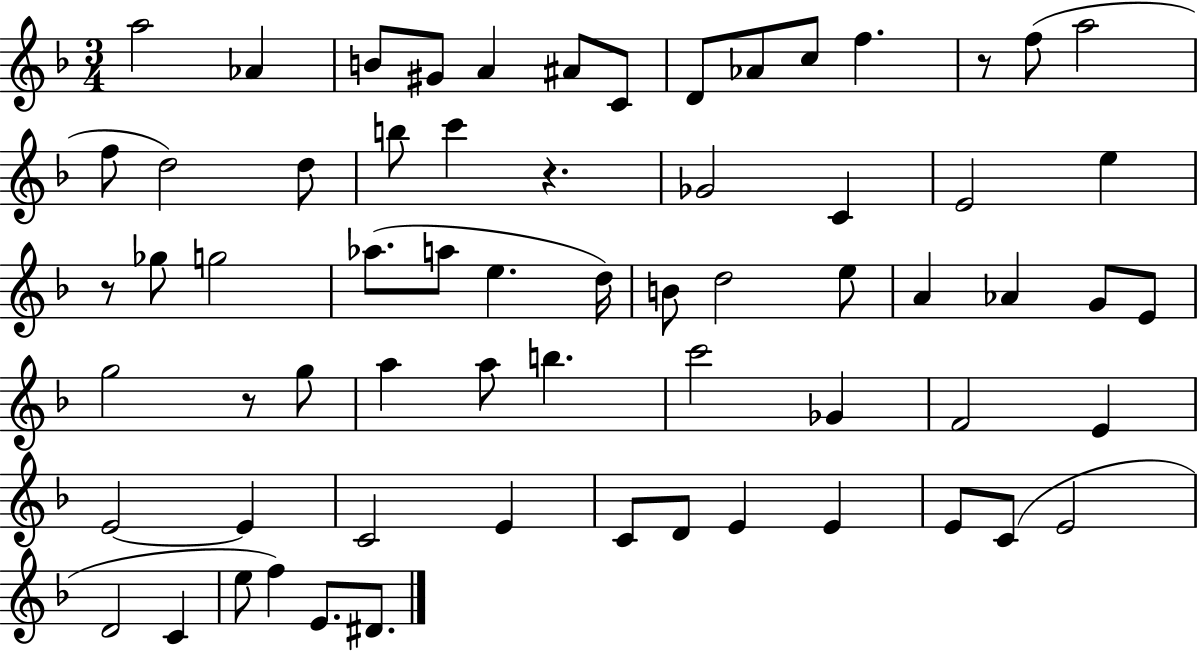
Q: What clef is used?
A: treble